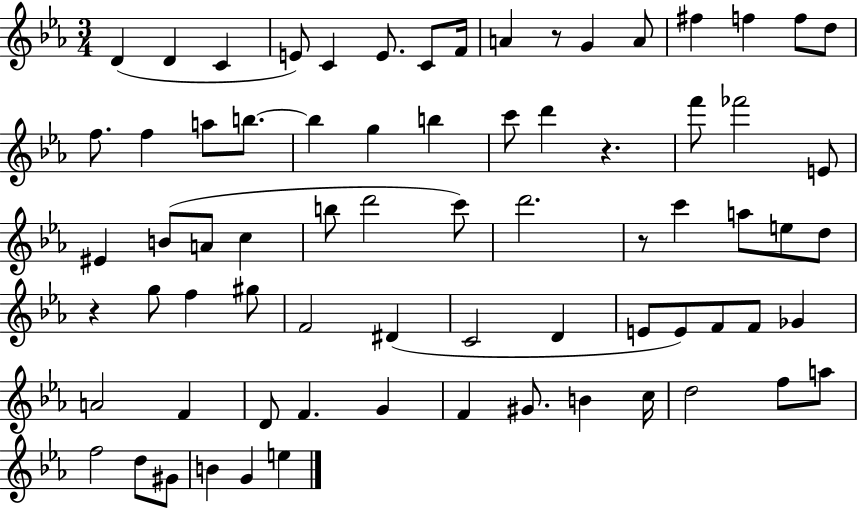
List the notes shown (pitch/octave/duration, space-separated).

D4/q D4/q C4/q E4/e C4/q E4/e. C4/e F4/s A4/q R/e G4/q A4/e F#5/q F5/q F5/e D5/e F5/e. F5/q A5/e B5/e. B5/q G5/q B5/q C6/e D6/q R/q. F6/e Fb6/h E4/e E#4/q B4/e A4/e C5/q B5/e D6/h C6/e D6/h. R/e C6/q A5/e E5/e D5/e R/q G5/e F5/q G#5/e F4/h D#4/q C4/h D4/q E4/e E4/e F4/e F4/e Gb4/q A4/h F4/q D4/e F4/q. G4/q F4/q G#4/e. B4/q C5/s D5/h F5/e A5/e F5/h D5/e G#4/e B4/q G4/q E5/q